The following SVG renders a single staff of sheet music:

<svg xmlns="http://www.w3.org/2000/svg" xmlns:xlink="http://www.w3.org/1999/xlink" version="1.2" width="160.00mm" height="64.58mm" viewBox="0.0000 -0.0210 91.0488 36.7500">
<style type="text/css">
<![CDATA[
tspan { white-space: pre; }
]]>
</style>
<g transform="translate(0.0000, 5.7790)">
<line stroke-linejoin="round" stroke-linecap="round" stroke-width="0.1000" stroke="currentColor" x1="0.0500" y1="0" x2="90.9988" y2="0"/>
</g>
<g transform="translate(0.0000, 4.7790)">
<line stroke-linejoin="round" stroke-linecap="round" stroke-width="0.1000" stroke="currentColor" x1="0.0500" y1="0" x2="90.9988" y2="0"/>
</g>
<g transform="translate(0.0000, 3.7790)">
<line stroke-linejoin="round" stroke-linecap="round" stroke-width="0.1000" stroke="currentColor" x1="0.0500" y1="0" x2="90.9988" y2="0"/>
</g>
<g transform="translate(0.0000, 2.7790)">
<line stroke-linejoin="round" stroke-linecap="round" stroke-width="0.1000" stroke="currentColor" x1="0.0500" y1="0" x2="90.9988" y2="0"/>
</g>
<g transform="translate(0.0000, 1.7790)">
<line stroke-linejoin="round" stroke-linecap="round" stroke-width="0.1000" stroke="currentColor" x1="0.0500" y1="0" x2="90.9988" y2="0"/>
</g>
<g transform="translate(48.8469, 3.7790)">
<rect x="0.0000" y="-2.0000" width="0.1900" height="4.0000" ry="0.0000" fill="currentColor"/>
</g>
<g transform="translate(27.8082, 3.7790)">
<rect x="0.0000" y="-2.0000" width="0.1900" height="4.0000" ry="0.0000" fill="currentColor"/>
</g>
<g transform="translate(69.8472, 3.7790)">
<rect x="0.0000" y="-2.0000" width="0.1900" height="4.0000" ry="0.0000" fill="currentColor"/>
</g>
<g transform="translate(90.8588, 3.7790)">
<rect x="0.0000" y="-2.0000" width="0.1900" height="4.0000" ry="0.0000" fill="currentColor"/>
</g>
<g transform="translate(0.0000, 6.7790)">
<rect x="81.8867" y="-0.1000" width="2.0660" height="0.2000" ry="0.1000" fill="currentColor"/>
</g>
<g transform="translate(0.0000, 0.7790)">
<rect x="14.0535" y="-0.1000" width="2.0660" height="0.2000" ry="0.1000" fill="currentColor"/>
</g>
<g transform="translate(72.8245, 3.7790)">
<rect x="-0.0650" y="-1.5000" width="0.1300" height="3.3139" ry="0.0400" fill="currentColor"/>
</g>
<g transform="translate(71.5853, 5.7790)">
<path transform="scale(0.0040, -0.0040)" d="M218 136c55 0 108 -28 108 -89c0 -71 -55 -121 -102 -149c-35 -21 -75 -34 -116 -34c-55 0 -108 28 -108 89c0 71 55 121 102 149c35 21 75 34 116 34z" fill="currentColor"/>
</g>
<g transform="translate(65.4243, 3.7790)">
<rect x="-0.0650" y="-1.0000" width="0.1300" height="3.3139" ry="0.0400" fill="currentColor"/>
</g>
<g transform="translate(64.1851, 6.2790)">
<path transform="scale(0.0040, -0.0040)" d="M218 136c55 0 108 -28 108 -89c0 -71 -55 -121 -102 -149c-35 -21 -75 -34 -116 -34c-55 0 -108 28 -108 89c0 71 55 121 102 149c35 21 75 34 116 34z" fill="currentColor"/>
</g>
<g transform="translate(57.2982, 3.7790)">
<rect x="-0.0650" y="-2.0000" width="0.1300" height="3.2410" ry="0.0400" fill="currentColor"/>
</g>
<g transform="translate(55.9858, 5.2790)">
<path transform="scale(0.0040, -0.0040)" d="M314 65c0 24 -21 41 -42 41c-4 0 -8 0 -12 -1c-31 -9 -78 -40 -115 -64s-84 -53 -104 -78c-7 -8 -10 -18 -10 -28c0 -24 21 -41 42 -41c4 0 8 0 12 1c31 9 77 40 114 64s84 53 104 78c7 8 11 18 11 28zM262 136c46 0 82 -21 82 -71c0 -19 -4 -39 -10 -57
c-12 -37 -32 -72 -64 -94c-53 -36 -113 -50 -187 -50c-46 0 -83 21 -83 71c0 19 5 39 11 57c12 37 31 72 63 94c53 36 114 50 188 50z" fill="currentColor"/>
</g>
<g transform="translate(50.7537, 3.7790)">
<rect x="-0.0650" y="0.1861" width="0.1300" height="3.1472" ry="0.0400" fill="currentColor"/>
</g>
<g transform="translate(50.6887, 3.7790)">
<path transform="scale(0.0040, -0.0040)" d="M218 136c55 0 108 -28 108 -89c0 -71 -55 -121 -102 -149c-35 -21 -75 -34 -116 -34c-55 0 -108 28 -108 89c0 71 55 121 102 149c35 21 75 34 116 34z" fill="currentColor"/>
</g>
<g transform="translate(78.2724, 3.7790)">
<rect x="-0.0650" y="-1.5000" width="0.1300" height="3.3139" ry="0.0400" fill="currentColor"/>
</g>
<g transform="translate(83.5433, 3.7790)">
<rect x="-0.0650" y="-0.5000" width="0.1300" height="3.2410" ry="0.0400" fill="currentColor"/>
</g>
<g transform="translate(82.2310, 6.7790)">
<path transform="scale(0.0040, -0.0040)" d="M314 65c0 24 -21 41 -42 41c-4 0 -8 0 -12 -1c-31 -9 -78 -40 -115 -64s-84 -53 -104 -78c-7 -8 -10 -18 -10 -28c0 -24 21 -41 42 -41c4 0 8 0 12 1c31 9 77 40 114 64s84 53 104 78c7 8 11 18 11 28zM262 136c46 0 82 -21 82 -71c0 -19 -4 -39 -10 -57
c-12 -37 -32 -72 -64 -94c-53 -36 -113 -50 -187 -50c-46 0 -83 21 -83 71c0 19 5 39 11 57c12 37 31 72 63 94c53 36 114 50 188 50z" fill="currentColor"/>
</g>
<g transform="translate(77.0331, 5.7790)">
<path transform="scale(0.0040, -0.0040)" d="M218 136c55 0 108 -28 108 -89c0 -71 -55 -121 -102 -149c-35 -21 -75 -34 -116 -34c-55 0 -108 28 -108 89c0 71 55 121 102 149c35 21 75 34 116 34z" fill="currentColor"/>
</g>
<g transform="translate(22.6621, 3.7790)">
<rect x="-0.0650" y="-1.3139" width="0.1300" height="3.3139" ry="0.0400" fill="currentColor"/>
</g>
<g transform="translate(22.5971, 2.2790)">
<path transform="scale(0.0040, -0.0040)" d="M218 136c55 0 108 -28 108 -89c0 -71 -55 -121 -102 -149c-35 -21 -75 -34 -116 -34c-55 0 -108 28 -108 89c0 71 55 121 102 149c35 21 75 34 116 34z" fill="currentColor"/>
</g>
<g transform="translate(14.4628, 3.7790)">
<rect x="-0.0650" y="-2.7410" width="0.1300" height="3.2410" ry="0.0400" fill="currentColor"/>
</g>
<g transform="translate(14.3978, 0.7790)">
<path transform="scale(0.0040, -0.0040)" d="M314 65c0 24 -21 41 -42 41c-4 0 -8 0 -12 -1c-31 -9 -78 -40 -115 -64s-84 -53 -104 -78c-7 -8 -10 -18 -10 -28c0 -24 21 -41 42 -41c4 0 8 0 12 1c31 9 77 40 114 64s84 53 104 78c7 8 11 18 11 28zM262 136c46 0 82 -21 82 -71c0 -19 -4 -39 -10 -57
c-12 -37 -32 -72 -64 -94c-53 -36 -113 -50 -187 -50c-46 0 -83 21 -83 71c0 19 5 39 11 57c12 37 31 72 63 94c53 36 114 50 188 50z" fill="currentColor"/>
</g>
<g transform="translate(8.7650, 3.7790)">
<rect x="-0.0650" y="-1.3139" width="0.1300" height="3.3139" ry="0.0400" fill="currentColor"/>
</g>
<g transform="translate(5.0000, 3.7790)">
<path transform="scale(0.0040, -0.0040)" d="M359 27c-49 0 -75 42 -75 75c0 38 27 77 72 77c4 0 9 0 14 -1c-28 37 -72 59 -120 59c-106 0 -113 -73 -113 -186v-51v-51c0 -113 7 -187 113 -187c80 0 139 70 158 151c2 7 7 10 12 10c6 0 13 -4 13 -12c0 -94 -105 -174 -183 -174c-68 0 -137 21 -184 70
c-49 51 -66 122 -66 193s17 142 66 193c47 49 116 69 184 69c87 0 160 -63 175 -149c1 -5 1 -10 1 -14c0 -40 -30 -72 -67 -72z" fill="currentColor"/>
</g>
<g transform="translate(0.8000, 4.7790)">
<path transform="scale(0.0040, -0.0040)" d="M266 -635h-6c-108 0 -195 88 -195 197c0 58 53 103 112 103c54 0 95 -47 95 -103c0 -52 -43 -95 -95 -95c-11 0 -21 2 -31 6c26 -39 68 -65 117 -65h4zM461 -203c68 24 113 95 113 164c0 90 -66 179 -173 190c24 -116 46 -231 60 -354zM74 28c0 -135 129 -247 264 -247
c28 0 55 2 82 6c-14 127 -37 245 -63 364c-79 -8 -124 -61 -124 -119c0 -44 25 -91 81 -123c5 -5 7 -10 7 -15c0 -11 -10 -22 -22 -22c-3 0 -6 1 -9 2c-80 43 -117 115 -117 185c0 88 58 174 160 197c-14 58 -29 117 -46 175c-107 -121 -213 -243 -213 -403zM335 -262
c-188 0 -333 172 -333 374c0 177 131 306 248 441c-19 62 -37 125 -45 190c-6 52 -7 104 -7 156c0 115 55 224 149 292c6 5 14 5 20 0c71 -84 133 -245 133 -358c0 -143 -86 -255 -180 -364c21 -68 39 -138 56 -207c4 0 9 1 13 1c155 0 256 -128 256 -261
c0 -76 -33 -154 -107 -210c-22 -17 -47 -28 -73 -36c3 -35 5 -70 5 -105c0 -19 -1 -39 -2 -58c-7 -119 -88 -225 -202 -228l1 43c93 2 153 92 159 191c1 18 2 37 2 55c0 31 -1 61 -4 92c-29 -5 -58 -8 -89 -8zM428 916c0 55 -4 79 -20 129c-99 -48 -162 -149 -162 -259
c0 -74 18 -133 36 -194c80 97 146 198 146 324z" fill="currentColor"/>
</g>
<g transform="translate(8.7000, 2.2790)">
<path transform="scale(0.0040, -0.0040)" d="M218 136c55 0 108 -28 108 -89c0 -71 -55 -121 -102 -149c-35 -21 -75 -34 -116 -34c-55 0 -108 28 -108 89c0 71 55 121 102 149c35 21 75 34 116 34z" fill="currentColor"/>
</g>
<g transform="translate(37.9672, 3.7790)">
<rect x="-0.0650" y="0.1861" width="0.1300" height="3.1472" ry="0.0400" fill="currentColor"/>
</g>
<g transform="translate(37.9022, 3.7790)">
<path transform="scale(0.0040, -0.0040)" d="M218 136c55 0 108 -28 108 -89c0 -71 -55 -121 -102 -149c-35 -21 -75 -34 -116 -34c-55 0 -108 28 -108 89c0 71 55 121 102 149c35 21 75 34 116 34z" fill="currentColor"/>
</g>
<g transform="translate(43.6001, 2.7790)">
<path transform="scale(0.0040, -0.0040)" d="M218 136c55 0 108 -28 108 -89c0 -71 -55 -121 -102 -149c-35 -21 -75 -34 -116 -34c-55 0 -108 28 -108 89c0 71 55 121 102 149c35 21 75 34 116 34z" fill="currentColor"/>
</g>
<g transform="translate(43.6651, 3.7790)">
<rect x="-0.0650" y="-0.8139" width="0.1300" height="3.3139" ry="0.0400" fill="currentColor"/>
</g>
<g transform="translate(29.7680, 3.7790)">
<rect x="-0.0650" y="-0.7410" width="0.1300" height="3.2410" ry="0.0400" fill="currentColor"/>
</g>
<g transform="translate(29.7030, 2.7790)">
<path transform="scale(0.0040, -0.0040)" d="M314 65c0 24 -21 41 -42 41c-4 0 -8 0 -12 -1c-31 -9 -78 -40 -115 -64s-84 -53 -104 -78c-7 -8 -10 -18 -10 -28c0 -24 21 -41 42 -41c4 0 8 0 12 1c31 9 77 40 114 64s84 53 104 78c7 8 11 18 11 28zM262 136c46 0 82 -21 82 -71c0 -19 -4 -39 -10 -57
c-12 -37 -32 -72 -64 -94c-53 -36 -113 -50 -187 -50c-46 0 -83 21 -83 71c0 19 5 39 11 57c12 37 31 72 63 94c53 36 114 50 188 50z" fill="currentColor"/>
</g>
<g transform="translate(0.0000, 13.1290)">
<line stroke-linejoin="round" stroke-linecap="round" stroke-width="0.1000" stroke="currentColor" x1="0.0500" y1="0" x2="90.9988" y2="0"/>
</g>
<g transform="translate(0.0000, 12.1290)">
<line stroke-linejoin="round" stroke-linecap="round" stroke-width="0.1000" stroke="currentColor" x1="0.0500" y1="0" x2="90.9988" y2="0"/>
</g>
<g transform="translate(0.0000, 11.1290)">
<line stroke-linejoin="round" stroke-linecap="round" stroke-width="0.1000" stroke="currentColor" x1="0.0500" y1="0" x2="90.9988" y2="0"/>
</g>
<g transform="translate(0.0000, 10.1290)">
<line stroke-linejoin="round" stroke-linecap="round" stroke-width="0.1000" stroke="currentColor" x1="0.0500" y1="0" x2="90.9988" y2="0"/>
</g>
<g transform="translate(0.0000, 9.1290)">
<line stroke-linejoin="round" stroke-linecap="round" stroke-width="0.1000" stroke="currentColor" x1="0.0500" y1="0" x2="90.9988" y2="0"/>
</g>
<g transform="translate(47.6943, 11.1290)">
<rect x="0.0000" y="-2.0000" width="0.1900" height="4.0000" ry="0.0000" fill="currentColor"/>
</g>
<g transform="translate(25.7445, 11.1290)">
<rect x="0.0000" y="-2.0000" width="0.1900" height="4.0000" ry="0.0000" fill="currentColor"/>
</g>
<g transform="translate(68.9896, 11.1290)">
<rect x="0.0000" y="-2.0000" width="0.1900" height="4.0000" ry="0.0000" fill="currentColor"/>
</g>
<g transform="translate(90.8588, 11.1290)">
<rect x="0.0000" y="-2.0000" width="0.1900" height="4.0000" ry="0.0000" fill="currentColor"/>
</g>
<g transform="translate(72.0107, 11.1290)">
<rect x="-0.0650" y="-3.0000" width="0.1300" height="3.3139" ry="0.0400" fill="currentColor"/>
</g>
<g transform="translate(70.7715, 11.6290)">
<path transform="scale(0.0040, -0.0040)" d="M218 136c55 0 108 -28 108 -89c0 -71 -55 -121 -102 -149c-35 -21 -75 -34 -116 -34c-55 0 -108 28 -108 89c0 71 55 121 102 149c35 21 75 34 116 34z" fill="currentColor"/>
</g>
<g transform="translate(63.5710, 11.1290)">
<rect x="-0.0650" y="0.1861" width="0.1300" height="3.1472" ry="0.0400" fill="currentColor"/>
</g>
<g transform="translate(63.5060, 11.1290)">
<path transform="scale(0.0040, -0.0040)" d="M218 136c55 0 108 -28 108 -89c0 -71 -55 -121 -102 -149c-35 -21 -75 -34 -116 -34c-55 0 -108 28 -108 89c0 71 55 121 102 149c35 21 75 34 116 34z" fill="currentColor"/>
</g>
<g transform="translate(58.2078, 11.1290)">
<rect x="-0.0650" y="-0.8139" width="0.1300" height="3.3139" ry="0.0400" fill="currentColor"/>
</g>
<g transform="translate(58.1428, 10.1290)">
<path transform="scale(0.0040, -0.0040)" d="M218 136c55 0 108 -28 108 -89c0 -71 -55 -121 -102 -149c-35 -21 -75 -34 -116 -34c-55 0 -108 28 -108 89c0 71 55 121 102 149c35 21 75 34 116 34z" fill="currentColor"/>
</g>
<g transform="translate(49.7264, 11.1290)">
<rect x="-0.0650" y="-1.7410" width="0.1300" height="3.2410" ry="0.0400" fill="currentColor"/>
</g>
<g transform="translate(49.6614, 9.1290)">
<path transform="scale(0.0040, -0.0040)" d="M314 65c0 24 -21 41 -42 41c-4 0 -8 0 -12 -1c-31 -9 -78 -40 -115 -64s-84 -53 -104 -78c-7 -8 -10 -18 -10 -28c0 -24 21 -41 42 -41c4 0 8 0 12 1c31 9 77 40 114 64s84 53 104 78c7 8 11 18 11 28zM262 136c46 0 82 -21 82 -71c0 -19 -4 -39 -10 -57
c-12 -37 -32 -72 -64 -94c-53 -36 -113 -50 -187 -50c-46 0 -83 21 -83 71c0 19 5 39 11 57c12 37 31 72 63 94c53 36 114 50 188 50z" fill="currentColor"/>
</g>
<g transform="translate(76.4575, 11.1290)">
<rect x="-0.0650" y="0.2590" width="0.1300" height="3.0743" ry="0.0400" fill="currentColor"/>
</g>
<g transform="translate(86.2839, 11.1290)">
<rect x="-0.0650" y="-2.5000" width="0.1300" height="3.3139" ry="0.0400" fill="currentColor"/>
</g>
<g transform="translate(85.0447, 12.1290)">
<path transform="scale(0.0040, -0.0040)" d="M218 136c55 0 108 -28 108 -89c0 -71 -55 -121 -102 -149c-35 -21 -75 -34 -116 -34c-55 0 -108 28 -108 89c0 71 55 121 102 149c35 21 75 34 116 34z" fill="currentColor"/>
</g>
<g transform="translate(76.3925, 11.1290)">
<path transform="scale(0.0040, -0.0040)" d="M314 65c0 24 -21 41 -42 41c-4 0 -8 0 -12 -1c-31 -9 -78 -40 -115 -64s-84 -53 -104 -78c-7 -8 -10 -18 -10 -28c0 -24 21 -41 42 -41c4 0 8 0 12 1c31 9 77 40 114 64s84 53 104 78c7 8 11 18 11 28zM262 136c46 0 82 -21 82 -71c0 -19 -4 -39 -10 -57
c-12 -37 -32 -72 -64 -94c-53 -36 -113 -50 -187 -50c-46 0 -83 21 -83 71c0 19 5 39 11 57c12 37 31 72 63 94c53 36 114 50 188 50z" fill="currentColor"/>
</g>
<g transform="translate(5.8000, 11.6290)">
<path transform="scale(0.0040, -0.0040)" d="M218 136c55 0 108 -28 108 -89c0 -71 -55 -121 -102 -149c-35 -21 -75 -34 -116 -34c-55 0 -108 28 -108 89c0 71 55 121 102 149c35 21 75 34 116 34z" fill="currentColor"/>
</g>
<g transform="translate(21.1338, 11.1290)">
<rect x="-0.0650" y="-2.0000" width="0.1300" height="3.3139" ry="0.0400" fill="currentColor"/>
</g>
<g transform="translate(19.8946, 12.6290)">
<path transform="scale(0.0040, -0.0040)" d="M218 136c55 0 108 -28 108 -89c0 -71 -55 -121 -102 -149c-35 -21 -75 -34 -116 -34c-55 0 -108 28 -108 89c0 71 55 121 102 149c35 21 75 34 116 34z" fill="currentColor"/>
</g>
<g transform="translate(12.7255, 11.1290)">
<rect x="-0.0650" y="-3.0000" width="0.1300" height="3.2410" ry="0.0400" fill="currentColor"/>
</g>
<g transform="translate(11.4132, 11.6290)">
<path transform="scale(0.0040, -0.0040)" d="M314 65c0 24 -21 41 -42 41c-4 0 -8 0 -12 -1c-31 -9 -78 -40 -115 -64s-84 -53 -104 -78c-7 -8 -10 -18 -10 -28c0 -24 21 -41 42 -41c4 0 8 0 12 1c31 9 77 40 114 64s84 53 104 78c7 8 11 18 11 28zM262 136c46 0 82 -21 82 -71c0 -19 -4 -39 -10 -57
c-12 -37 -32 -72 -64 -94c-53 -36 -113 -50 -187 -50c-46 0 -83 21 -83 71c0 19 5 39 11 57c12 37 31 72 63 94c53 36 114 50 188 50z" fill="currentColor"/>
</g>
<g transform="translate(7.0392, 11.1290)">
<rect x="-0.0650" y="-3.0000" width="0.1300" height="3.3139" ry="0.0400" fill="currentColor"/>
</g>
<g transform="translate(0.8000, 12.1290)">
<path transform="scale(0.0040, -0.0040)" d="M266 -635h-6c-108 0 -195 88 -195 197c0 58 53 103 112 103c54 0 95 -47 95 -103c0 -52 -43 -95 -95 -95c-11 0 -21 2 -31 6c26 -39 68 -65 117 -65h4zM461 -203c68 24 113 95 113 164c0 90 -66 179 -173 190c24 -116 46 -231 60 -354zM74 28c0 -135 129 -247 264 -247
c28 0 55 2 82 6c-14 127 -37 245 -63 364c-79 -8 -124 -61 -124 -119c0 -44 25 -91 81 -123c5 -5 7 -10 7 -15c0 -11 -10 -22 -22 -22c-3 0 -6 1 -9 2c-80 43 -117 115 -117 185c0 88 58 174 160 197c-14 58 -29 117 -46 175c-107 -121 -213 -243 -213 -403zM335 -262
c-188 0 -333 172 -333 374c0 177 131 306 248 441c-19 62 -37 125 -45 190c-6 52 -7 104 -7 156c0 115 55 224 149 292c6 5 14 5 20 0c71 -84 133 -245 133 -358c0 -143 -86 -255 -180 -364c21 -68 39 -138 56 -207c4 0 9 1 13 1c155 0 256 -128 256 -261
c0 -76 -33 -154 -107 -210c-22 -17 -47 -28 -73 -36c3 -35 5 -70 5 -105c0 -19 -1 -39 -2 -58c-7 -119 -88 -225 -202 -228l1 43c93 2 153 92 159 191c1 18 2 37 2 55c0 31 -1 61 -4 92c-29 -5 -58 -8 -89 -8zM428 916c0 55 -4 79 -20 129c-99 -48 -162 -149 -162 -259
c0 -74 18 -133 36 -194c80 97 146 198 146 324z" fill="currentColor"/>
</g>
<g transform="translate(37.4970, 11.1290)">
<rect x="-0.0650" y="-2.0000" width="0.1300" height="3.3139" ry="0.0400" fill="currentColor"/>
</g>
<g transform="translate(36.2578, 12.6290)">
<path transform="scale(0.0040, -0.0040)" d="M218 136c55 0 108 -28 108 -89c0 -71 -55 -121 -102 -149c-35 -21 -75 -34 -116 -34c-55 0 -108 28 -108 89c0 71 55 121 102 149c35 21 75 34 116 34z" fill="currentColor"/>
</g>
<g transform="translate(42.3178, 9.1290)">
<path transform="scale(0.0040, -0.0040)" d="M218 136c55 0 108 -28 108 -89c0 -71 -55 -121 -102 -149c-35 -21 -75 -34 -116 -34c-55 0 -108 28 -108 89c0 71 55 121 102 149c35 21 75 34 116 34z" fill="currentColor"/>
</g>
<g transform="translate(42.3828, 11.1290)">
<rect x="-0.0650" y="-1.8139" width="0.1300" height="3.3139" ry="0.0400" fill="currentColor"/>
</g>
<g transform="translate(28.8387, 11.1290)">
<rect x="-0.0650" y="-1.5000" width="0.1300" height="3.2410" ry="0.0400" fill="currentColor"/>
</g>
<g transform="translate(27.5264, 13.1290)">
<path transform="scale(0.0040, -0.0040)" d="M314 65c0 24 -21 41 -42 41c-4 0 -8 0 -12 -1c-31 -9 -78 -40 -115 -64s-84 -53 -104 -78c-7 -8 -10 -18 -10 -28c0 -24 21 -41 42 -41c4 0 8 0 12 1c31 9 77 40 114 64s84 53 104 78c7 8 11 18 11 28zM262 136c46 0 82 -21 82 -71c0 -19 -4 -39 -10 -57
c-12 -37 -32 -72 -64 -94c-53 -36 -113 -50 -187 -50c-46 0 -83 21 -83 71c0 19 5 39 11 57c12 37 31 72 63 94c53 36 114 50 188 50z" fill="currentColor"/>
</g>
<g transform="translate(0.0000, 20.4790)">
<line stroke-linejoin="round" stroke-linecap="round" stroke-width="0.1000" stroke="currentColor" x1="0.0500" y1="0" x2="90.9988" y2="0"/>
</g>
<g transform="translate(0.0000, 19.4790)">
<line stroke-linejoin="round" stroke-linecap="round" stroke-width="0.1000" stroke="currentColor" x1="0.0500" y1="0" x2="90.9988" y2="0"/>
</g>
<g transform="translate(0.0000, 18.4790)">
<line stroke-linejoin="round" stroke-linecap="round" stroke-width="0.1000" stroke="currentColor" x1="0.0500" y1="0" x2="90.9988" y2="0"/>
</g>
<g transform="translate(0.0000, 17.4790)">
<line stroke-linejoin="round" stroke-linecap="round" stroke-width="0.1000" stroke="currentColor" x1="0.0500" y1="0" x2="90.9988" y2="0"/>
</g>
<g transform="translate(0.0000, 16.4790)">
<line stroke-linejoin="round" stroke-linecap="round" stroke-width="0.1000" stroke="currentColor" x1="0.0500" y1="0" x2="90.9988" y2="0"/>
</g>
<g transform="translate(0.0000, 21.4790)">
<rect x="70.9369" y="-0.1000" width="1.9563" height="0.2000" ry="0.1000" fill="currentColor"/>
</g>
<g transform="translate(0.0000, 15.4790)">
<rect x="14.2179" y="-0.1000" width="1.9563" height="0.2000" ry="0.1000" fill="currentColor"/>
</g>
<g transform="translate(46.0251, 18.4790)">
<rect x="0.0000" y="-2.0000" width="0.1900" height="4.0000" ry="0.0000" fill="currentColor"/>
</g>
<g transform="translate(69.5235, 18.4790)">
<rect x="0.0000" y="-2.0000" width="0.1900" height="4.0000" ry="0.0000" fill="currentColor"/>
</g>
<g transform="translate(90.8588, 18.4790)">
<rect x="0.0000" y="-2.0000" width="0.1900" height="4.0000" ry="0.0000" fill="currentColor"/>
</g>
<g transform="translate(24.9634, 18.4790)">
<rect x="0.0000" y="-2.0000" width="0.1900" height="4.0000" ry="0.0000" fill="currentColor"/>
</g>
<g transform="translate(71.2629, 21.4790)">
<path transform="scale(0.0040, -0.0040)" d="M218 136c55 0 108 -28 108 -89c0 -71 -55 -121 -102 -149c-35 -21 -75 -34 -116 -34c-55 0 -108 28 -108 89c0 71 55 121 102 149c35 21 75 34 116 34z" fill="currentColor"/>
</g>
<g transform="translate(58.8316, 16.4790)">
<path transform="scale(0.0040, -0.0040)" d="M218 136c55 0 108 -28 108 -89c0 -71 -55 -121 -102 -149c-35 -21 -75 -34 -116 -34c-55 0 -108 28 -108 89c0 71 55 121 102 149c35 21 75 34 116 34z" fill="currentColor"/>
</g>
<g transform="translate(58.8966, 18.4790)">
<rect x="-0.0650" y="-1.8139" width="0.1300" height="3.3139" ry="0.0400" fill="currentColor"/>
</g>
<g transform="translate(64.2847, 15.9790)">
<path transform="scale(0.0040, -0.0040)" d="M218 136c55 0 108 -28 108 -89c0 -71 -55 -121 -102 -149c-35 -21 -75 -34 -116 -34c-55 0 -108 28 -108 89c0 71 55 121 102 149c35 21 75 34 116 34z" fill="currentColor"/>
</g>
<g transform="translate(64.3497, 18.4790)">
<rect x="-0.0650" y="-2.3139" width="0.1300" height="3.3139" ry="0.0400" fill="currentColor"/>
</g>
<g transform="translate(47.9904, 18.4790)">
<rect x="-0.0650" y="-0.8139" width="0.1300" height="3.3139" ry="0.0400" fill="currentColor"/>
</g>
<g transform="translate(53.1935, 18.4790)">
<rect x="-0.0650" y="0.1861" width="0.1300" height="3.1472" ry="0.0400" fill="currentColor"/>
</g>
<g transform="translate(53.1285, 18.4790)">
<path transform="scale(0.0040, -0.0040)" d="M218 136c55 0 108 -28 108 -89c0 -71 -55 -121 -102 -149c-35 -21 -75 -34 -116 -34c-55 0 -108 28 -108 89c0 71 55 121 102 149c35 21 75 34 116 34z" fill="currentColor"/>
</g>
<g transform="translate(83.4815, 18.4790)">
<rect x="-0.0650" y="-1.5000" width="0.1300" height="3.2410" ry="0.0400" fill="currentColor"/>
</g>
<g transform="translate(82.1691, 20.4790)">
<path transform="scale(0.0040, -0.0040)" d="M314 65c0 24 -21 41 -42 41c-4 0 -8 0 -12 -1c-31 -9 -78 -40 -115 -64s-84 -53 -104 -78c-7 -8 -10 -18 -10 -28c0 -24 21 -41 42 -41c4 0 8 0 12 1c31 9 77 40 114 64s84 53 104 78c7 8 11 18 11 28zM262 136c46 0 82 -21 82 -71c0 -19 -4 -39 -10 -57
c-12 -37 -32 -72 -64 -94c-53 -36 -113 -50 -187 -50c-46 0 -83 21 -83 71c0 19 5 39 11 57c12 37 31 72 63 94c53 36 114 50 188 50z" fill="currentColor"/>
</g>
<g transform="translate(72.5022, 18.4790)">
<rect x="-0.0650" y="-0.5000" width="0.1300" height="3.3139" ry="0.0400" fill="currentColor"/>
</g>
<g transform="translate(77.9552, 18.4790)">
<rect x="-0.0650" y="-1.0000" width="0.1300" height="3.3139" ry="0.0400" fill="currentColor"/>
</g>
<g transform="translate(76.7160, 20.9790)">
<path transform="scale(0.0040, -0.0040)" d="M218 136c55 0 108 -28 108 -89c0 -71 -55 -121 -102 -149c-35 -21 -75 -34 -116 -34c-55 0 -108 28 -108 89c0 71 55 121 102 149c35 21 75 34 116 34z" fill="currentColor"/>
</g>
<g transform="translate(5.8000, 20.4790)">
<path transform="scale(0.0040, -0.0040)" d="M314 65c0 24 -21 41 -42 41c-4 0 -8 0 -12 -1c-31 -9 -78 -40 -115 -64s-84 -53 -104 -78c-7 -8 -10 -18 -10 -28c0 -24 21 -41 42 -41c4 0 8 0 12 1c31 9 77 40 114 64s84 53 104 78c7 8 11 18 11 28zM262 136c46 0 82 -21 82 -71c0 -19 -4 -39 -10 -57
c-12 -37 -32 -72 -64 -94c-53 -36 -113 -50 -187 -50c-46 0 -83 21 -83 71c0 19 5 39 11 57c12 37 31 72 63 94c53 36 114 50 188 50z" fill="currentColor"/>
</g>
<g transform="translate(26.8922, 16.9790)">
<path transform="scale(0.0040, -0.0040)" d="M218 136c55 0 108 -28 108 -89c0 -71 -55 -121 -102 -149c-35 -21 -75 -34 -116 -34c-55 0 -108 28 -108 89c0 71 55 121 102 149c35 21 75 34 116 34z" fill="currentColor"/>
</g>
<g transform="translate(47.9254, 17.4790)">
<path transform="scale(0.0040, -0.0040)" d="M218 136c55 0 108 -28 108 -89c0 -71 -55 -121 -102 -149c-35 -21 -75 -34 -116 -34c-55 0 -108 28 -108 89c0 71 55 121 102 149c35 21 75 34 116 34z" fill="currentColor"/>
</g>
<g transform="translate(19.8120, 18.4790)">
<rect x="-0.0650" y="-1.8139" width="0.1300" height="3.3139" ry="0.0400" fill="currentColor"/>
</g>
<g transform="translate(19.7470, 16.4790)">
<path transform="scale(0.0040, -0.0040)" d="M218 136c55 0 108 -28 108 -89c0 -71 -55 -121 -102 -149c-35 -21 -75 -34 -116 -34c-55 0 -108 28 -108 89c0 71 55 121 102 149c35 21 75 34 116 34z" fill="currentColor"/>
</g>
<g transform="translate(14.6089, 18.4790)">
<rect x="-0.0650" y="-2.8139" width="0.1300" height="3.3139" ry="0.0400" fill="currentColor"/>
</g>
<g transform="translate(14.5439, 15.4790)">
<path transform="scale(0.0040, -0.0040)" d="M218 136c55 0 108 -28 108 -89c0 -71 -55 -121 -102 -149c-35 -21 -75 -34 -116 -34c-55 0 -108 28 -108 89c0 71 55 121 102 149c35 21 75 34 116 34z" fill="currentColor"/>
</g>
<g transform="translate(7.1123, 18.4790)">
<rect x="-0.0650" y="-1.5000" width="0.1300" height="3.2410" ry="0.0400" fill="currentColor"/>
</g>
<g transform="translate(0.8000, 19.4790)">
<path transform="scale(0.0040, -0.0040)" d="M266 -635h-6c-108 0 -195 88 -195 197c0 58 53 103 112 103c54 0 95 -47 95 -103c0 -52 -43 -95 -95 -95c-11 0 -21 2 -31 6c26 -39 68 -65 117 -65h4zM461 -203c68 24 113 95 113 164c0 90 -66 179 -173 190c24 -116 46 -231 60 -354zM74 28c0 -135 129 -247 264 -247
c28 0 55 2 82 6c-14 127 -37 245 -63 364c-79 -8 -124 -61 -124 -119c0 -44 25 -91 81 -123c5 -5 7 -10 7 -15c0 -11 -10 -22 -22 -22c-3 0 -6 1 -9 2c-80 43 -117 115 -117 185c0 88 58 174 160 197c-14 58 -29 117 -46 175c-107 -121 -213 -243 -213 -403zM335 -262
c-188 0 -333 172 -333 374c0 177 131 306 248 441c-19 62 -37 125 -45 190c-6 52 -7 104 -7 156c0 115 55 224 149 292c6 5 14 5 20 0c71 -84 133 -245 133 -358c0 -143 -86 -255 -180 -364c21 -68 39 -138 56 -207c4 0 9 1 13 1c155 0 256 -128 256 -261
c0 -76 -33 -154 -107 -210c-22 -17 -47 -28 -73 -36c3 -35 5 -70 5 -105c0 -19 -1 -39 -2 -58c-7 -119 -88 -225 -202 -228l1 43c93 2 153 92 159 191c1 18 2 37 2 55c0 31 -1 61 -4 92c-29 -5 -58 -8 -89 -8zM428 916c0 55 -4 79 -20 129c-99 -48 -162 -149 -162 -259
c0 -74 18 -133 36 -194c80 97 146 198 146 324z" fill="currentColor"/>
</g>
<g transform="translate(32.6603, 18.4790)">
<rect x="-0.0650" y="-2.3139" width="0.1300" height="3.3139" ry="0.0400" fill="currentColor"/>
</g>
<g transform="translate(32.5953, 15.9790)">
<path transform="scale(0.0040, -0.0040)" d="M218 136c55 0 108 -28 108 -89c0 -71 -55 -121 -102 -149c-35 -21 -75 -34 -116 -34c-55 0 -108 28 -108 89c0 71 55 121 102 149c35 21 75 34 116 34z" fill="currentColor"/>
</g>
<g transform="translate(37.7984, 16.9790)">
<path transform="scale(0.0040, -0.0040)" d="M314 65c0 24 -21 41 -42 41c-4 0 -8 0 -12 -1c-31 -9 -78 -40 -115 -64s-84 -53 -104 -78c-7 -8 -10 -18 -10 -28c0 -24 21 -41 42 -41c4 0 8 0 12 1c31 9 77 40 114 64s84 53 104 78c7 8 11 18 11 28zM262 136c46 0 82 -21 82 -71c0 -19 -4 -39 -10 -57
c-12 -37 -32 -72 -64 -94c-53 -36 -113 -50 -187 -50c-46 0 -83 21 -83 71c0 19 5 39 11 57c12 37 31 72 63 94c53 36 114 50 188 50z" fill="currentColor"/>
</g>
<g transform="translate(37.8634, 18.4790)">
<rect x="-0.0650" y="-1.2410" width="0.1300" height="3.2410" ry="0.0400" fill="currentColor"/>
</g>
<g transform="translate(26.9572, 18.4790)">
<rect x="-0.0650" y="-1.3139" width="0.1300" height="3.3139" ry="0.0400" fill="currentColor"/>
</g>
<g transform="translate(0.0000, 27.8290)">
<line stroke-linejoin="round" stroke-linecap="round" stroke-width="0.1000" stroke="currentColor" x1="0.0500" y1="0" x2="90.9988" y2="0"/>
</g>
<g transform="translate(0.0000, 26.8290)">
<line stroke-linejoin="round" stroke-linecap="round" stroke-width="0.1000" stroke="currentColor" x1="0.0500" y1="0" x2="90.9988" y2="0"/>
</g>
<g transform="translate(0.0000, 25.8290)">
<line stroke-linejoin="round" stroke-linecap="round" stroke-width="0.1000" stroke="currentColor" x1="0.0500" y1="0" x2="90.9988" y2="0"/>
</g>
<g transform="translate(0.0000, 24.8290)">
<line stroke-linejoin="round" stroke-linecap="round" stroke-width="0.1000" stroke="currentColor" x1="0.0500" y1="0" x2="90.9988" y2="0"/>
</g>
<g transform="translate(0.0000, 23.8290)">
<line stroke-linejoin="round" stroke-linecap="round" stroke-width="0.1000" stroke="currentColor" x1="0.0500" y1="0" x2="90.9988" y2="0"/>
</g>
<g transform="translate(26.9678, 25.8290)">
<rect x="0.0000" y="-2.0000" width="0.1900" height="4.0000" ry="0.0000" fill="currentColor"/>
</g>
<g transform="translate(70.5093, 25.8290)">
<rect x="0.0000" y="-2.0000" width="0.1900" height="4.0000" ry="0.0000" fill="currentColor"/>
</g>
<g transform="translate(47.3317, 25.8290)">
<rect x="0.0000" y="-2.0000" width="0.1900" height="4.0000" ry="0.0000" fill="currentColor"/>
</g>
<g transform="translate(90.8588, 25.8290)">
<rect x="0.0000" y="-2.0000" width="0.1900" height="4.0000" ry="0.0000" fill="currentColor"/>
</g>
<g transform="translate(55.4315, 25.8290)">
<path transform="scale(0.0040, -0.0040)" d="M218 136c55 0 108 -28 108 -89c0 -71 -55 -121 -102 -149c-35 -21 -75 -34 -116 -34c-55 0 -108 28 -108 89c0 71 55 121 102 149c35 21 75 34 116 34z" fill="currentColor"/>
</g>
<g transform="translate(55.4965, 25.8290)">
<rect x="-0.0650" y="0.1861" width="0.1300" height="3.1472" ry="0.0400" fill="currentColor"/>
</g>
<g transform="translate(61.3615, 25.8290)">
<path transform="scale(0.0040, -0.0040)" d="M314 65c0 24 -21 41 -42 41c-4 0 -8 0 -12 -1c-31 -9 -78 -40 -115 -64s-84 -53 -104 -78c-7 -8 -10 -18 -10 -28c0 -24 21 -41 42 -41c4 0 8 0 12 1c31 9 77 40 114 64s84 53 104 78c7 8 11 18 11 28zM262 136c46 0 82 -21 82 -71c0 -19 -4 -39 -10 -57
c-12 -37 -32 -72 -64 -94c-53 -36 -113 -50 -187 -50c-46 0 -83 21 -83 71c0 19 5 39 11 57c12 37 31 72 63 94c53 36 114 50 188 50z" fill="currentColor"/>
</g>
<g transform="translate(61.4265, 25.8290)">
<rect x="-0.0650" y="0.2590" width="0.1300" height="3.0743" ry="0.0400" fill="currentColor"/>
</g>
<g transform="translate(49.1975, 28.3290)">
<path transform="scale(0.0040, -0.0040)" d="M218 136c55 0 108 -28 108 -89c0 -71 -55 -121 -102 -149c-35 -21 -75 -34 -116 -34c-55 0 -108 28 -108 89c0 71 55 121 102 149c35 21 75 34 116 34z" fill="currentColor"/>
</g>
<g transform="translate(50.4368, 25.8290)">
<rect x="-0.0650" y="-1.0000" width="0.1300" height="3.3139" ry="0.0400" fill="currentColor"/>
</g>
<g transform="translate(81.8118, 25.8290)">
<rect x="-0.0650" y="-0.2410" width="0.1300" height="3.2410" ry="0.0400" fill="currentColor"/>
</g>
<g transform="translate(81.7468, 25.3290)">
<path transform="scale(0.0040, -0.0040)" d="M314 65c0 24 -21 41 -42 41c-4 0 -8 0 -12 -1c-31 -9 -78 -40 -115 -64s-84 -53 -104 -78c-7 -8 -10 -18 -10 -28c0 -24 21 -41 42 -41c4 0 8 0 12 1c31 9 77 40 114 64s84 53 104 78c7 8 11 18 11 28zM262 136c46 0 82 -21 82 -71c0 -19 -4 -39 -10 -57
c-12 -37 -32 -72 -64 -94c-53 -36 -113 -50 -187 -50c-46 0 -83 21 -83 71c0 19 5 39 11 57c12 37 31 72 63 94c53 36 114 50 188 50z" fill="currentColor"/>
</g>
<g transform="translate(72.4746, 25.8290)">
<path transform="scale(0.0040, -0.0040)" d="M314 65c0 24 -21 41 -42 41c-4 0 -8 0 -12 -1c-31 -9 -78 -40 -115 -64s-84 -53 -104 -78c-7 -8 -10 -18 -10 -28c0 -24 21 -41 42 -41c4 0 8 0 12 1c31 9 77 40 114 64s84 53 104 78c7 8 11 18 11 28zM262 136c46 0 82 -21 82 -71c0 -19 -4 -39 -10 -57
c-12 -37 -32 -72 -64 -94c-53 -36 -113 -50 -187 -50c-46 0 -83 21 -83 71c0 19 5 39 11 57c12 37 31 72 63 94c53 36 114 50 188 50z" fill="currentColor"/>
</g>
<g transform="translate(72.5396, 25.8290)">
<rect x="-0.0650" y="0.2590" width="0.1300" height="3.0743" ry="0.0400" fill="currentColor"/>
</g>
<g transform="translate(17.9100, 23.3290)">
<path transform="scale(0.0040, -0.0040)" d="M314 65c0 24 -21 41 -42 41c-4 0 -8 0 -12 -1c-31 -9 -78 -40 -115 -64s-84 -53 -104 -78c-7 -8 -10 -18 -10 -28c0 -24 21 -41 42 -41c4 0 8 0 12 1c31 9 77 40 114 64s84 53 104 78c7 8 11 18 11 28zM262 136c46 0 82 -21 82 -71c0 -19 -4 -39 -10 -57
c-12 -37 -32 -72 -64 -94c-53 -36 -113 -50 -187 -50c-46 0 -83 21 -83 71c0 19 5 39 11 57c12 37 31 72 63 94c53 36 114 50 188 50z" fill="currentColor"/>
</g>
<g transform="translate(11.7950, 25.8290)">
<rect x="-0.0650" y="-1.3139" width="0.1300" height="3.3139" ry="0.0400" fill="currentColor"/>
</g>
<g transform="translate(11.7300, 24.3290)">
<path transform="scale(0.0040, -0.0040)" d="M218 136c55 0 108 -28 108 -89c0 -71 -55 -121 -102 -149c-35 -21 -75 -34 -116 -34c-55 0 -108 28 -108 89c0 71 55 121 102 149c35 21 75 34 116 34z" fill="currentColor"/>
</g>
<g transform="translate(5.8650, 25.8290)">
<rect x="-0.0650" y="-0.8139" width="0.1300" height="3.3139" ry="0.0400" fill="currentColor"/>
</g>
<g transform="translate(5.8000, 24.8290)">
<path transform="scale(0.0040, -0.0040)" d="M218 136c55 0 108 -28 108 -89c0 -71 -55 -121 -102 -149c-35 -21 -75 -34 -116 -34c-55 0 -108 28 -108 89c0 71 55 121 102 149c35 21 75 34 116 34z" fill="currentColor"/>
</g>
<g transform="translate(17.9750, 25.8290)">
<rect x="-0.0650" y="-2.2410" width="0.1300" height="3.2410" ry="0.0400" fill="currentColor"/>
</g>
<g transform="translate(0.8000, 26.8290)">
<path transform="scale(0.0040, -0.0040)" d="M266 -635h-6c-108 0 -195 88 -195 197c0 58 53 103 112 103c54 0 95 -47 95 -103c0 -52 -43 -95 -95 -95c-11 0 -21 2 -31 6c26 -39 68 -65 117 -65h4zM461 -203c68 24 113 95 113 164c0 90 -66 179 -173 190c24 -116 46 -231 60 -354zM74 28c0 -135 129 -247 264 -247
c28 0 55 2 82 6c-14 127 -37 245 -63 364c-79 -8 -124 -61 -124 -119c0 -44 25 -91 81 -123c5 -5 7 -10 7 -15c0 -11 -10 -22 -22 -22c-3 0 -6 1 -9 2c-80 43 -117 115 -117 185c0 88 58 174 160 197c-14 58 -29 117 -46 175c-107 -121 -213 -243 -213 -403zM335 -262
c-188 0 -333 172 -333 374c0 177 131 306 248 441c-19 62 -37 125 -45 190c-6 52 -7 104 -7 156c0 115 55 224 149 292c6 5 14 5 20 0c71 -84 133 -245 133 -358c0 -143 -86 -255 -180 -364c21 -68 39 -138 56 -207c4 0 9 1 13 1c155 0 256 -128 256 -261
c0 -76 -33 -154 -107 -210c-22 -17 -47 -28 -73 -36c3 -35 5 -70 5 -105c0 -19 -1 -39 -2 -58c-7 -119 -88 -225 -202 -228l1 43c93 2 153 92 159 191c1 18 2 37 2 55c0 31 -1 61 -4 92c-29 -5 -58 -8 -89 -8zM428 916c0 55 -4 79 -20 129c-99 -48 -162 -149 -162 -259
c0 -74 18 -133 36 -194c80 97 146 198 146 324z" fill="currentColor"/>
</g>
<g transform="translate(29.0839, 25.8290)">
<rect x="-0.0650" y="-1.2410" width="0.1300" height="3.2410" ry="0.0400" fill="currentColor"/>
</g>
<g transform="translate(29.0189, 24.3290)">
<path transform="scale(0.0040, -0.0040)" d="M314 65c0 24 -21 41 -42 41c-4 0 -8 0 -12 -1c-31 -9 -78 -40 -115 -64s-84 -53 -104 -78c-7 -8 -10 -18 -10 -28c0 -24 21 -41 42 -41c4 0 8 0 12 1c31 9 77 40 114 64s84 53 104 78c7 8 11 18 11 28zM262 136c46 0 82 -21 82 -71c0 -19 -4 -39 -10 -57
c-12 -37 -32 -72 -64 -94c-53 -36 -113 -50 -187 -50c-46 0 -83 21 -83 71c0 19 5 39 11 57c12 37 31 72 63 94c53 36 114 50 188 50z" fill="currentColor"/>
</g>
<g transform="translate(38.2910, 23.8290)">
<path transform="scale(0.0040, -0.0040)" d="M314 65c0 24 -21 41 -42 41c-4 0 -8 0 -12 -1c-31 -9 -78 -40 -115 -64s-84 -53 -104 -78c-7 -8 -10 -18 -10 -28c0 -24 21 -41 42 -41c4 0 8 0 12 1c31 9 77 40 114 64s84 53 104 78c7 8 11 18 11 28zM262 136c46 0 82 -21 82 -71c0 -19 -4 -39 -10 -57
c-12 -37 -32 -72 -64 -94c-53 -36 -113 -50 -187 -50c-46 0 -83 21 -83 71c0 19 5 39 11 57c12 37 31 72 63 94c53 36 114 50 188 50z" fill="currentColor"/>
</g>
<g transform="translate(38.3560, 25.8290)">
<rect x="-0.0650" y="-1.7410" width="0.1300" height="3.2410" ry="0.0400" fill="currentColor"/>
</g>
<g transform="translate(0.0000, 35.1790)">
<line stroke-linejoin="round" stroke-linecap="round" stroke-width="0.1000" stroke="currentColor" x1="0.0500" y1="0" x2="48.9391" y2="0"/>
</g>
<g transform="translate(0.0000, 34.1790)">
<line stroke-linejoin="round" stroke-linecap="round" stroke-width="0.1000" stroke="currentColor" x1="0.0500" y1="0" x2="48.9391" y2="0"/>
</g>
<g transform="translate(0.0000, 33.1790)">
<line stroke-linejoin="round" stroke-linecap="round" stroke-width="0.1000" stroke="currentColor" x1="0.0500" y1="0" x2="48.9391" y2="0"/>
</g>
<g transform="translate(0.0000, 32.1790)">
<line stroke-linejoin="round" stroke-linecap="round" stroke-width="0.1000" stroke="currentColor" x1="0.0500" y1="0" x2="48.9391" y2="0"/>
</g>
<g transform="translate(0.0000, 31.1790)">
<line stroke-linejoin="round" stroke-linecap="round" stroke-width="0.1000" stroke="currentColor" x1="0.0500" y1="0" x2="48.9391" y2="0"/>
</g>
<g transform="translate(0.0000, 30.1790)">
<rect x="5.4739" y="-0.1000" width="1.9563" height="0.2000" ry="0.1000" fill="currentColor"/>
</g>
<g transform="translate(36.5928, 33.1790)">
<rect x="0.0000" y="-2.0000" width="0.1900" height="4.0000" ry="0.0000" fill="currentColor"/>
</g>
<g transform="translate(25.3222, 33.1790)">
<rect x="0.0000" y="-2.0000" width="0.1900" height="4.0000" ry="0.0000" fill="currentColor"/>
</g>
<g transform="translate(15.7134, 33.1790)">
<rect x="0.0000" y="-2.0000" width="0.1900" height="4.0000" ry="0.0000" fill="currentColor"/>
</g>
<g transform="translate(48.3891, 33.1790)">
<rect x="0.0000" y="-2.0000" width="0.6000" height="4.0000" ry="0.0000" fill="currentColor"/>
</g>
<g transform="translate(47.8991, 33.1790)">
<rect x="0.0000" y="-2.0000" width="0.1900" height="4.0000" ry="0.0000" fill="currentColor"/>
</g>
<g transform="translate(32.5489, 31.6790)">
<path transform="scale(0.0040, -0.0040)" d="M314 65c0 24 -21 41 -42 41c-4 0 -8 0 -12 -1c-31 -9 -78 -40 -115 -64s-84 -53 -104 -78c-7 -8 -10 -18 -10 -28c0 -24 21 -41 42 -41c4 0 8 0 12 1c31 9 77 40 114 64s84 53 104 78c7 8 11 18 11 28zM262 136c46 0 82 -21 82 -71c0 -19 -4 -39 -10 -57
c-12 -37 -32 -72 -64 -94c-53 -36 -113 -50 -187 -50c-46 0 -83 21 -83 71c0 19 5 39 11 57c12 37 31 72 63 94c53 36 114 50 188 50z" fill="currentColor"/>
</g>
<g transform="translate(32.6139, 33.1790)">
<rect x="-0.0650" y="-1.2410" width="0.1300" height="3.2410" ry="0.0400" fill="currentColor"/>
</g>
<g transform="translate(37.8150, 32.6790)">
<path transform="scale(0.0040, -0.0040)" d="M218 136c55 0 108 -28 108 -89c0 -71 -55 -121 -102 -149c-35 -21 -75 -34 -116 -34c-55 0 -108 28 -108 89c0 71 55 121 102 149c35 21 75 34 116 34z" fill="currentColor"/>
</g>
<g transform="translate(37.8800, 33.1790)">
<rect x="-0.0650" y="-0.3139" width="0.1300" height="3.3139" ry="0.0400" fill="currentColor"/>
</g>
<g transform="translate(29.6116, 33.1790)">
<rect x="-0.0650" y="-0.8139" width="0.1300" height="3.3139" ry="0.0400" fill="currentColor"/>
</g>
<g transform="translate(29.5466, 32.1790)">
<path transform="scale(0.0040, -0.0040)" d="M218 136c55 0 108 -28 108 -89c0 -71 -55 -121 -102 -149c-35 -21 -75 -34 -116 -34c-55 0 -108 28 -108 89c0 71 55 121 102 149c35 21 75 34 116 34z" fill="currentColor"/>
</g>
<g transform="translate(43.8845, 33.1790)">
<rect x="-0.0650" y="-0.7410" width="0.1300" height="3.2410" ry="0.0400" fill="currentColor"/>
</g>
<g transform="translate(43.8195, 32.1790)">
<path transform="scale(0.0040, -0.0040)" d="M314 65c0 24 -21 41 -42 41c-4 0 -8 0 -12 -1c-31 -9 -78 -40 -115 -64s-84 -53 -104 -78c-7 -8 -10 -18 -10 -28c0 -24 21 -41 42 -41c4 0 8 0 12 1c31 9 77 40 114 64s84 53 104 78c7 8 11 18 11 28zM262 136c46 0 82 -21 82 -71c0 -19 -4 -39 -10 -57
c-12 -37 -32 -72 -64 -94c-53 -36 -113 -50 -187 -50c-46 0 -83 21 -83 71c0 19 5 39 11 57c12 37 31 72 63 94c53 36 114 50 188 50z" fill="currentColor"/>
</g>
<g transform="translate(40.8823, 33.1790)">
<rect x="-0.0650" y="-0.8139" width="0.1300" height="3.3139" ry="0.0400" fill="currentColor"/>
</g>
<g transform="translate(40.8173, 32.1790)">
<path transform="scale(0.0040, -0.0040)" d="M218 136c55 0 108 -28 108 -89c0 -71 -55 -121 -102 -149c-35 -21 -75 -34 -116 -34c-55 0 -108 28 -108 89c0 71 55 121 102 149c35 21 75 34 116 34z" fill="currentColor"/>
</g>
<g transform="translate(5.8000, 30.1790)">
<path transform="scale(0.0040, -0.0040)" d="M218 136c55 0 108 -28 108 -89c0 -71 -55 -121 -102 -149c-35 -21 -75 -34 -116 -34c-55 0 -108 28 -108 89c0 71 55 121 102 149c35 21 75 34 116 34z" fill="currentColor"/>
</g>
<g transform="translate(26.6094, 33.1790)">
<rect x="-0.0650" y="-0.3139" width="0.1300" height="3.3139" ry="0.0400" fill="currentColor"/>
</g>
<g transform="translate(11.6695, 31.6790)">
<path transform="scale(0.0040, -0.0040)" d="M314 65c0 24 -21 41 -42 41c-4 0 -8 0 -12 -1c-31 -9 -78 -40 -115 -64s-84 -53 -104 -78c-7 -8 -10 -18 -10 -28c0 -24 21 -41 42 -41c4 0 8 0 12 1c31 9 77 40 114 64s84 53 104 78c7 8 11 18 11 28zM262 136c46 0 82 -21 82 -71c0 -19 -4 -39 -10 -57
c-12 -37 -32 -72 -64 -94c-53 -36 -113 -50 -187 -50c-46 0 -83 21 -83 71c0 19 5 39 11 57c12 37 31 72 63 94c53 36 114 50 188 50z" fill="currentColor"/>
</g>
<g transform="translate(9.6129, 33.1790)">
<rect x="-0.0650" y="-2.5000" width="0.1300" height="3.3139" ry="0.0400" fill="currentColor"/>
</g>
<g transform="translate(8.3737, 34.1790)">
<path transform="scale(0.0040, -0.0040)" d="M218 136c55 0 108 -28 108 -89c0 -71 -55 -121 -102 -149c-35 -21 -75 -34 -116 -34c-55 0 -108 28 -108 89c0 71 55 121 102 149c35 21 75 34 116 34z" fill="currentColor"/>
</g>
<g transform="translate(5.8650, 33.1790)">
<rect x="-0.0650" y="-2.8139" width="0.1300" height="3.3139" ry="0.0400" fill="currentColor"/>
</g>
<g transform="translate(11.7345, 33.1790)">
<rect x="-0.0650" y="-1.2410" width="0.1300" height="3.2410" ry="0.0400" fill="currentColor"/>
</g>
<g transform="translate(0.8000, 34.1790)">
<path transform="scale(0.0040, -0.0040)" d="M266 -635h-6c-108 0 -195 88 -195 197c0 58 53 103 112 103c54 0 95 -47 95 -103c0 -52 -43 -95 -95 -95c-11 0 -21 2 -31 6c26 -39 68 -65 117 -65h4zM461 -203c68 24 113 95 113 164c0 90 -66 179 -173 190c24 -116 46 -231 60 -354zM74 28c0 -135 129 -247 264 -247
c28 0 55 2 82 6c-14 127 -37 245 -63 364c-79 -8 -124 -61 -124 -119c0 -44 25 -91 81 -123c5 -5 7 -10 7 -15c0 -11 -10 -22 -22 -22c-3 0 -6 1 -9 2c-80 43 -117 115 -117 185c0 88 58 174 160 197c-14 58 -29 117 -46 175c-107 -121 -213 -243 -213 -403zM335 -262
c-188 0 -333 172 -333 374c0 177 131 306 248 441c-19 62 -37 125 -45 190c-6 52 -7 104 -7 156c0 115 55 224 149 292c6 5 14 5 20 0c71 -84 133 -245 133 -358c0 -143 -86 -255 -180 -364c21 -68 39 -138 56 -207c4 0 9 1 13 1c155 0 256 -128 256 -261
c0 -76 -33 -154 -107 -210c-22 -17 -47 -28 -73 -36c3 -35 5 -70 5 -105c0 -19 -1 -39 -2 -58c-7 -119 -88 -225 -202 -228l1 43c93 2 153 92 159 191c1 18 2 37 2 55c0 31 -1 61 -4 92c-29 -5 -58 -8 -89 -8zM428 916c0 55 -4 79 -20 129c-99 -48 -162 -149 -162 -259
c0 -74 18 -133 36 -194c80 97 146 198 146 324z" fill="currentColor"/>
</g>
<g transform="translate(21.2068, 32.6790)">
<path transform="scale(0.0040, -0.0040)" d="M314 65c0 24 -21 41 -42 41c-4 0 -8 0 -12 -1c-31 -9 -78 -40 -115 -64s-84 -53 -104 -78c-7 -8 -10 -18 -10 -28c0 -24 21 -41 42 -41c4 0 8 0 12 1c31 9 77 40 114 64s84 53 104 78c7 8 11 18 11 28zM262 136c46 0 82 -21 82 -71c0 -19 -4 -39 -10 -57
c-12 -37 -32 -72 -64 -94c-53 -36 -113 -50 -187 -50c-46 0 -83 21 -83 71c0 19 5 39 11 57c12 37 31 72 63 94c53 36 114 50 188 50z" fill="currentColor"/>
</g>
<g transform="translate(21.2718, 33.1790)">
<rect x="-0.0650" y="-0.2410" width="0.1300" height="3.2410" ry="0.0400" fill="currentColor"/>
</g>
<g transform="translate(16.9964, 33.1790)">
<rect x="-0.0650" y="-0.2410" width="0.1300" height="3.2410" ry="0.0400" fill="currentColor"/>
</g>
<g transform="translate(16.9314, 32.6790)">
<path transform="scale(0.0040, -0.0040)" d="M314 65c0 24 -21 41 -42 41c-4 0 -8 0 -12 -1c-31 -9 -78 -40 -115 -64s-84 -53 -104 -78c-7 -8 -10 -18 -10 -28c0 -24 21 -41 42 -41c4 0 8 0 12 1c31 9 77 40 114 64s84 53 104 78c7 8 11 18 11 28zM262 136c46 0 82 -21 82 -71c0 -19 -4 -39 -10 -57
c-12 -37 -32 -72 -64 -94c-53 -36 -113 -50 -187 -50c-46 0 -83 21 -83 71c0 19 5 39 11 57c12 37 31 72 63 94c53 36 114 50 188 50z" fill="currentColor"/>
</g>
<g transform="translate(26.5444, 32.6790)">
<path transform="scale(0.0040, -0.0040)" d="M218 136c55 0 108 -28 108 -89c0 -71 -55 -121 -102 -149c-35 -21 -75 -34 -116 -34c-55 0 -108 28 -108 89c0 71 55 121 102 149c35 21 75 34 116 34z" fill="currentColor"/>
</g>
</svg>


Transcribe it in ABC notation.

X:1
T:
M:C
L:1/8
K:C
e2 a4 e2 | d4 B2 d2 | B2 F4 D2 | E2 E2 C4 |
A2 A4 F2 | E4 F2 f2 | f4 d2 B2 | A2 B4 G2 |
E4 a2 f2 | e2 g2 e4 | d2 B2 f2 g2 | C2 D2 E4 |
d2 e2 g4 | e4 f4 | D2 B2 B4 | B4 c4 |
a2 G2 e4 | c4 c4 | c2 d2 e4 | c2 d2 d4 |]